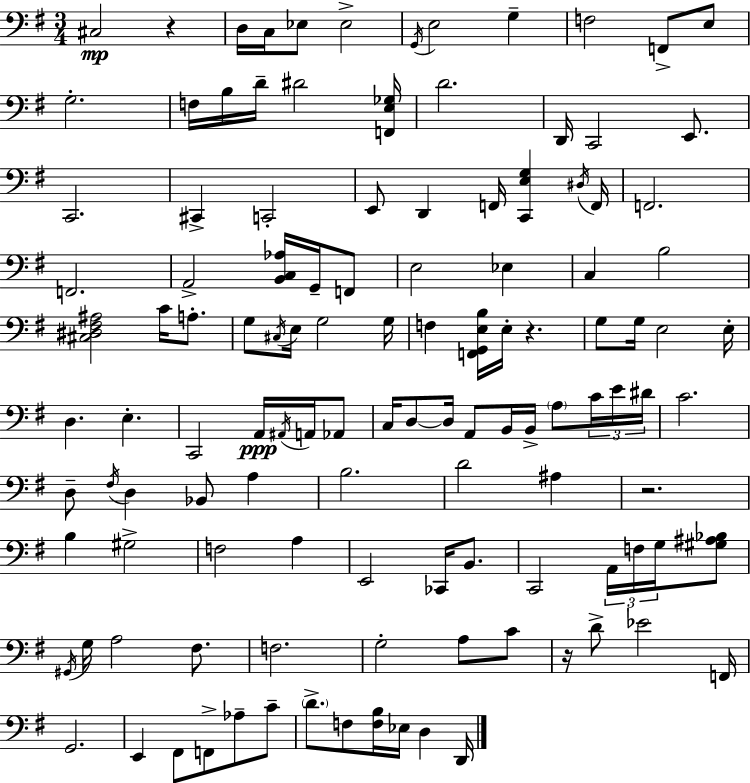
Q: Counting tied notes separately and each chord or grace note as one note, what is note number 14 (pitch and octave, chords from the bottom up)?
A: B3